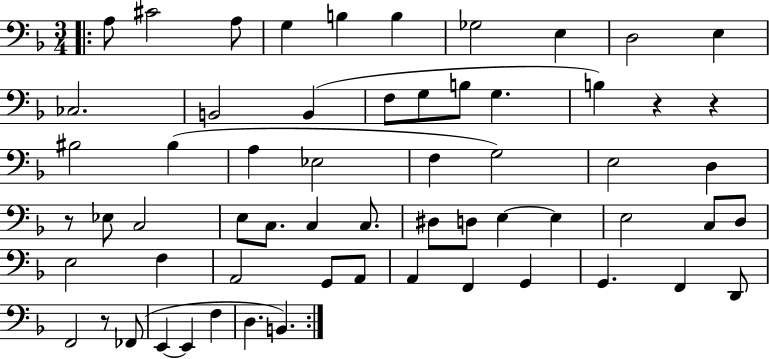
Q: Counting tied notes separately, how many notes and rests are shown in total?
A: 61